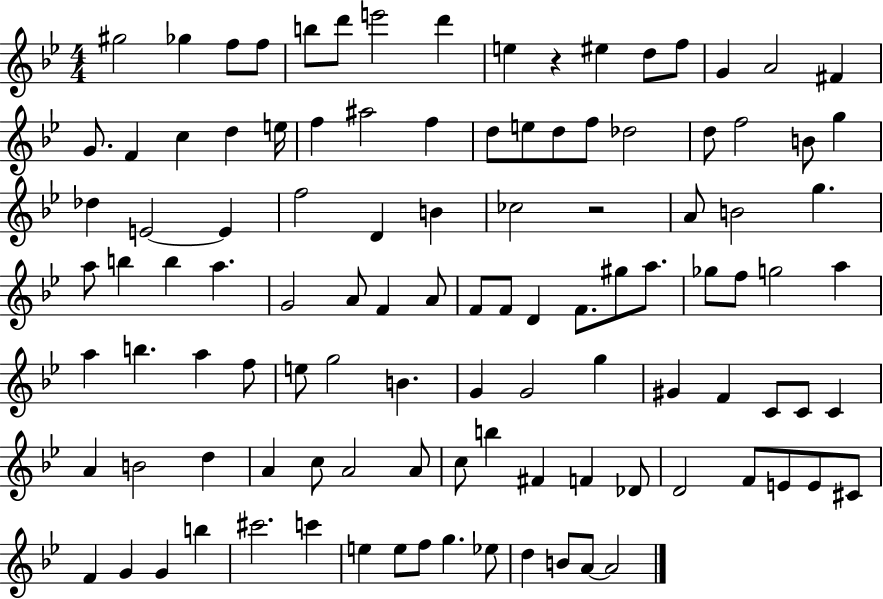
G#5/h Gb5/q F5/e F5/e B5/e D6/e E6/h D6/q E5/q R/q E#5/q D5/e F5/e G4/q A4/h F#4/q G4/e. F4/q C5/q D5/q E5/s F5/q A#5/h F5/q D5/e E5/e D5/e F5/e Db5/h D5/e F5/h B4/e G5/q Db5/q E4/h E4/q F5/h D4/q B4/q Cb5/h R/h A4/e B4/h G5/q. A5/e B5/q B5/q A5/q. G4/h A4/e F4/q A4/e F4/e F4/e D4/q F4/e. G#5/e A5/e. Gb5/e F5/e G5/h A5/q A5/q B5/q. A5/q F5/e E5/e G5/h B4/q. G4/q G4/h G5/q G#4/q F4/q C4/e C4/e C4/q A4/q B4/h D5/q A4/q C5/e A4/h A4/e C5/e B5/q F#4/q F4/q Db4/e D4/h F4/e E4/e E4/e C#4/e F4/q G4/q G4/q B5/q C#6/h. C6/q E5/q E5/e F5/e G5/q. Eb5/e D5/q B4/e A4/e A4/h